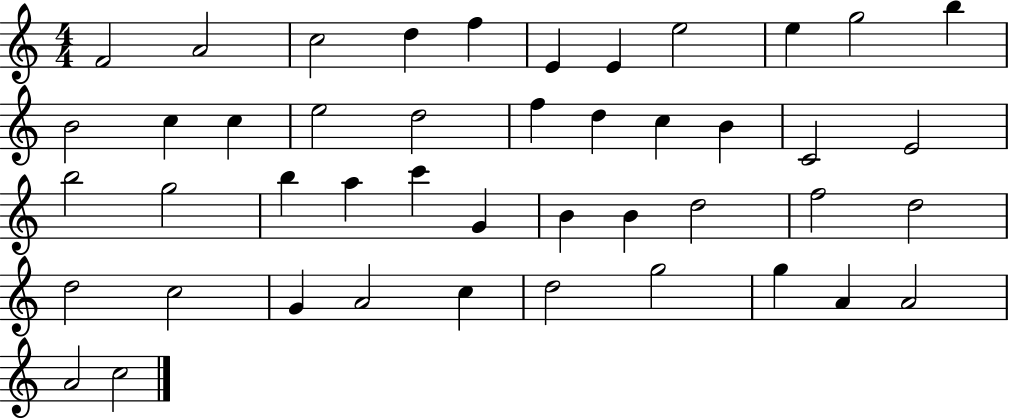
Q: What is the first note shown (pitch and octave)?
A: F4